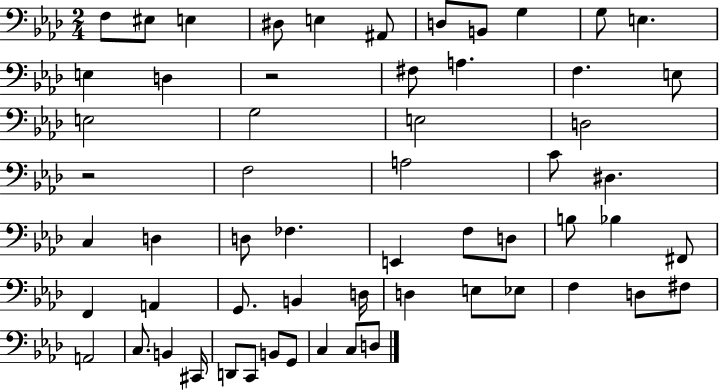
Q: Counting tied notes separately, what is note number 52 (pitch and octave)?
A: C2